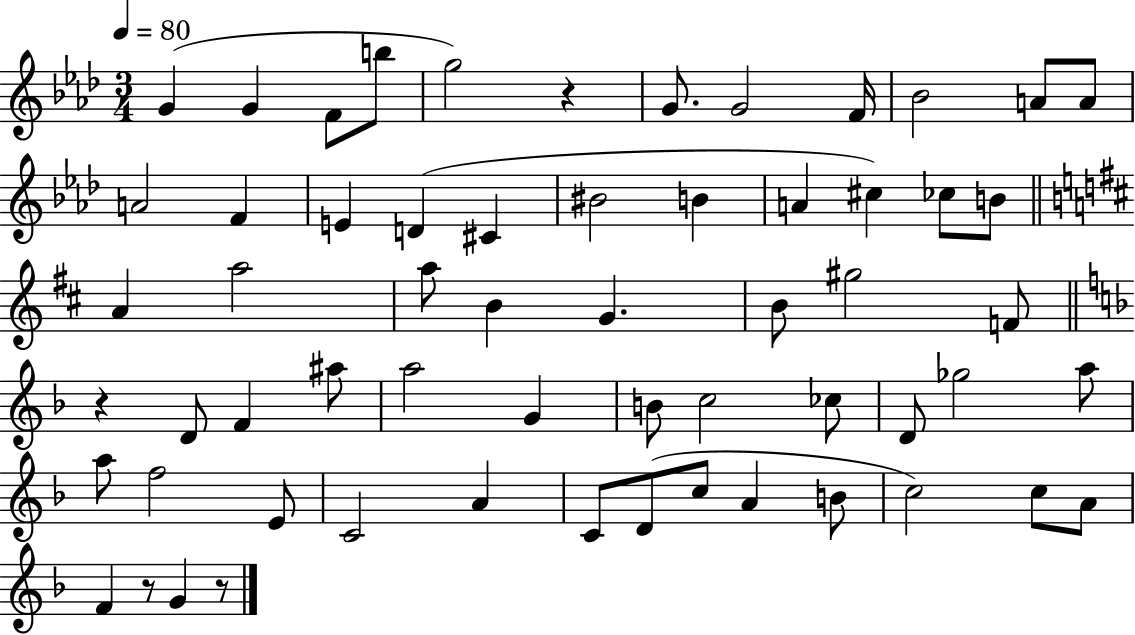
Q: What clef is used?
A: treble